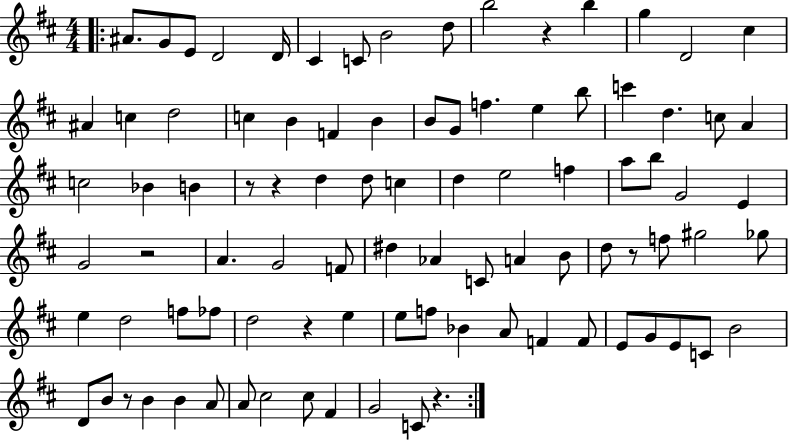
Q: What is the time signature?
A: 4/4